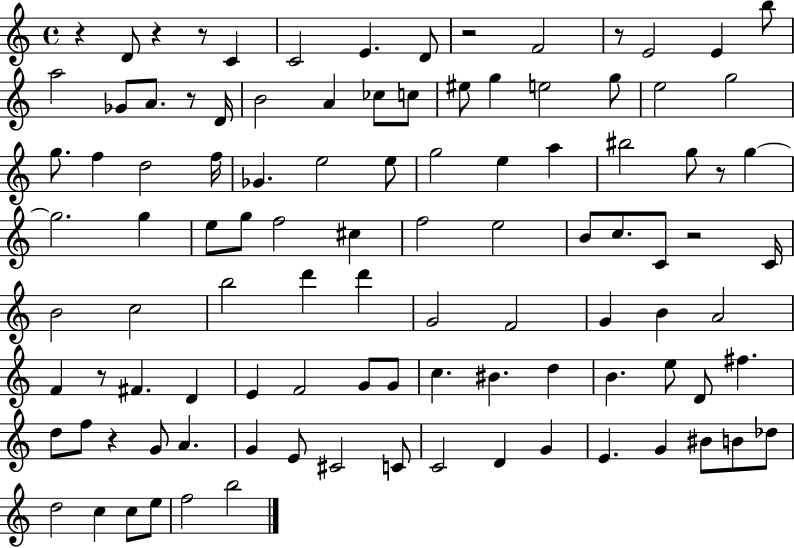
{
  \clef treble
  \time 4/4
  \defaultTimeSignature
  \key c \major
  r4 d'8 r4 r8 c'4 | c'2 e'4. d'8 | r2 f'2 | r8 e'2 e'4 b''8 | \break a''2 ges'8 a'8. r8 d'16 | b'2 a'4 ces''8 c''8 | eis''8 g''4 e''2 g''8 | e''2 g''2 | \break g''8. f''4 d''2 f''16 | ges'4. e''2 e''8 | g''2 e''4 a''4 | bis''2 g''8 r8 g''4~ | \break g''2. g''4 | e''8 g''8 f''2 cis''4 | f''2 e''2 | b'8 c''8. c'8 r2 c'16 | \break b'2 c''2 | b''2 d'''4 d'''4 | g'2 f'2 | g'4 b'4 a'2 | \break f'4 r8 fis'4. d'4 | e'4 f'2 g'8 g'8 | c''4. bis'4. d''4 | b'4. e''8 d'8 fis''4. | \break d''8 f''8 r4 g'8 a'4. | g'4 e'8 cis'2 c'8 | c'2 d'4 g'4 | e'4. g'4 bis'8 b'8 des''8 | \break d''2 c''4 c''8 e''8 | f''2 b''2 | \bar "|."
}